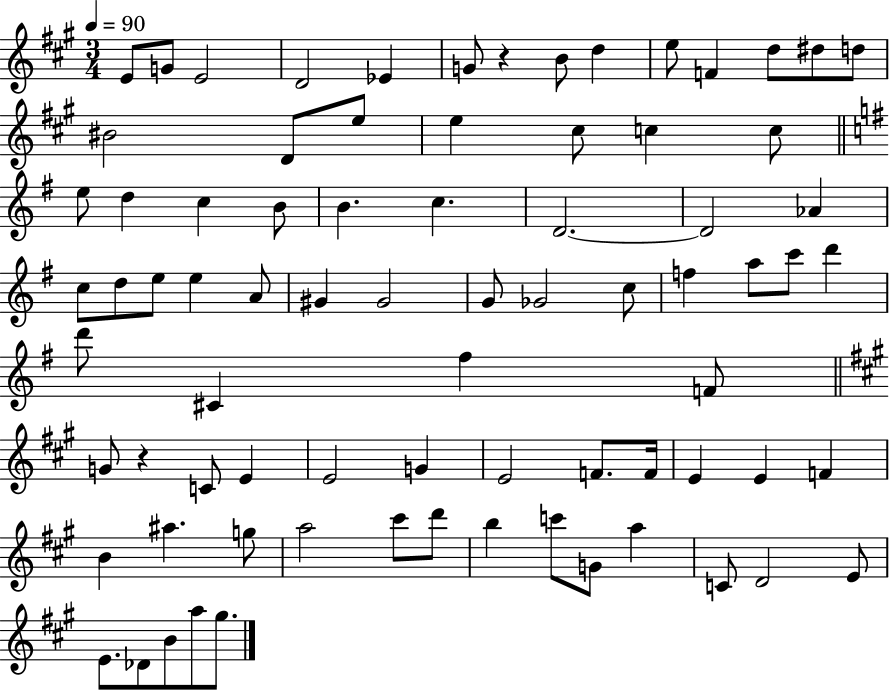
{
  \clef treble
  \numericTimeSignature
  \time 3/4
  \key a \major
  \tempo 4 = 90
  e'8 g'8 e'2 | d'2 ees'4 | g'8 r4 b'8 d''4 | e''8 f'4 d''8 dis''8 d''8 | \break bis'2 d'8 e''8 | e''4 cis''8 c''4 c''8 | \bar "||" \break \key g \major e''8 d''4 c''4 b'8 | b'4. c''4. | d'2.~ | d'2 aes'4 | \break c''8 d''8 e''8 e''4 a'8 | gis'4 gis'2 | g'8 ges'2 c''8 | f''4 a''8 c'''8 d'''4 | \break d'''8 cis'4 fis''4 f'8 | \bar "||" \break \key a \major g'8 r4 c'8 e'4 | e'2 g'4 | e'2 f'8. f'16 | e'4 e'4 f'4 | \break b'4 ais''4. g''8 | a''2 cis'''8 d'''8 | b''4 c'''8 g'8 a''4 | c'8 d'2 e'8 | \break e'8. des'8 b'8 a''8 gis''8. | \bar "|."
}